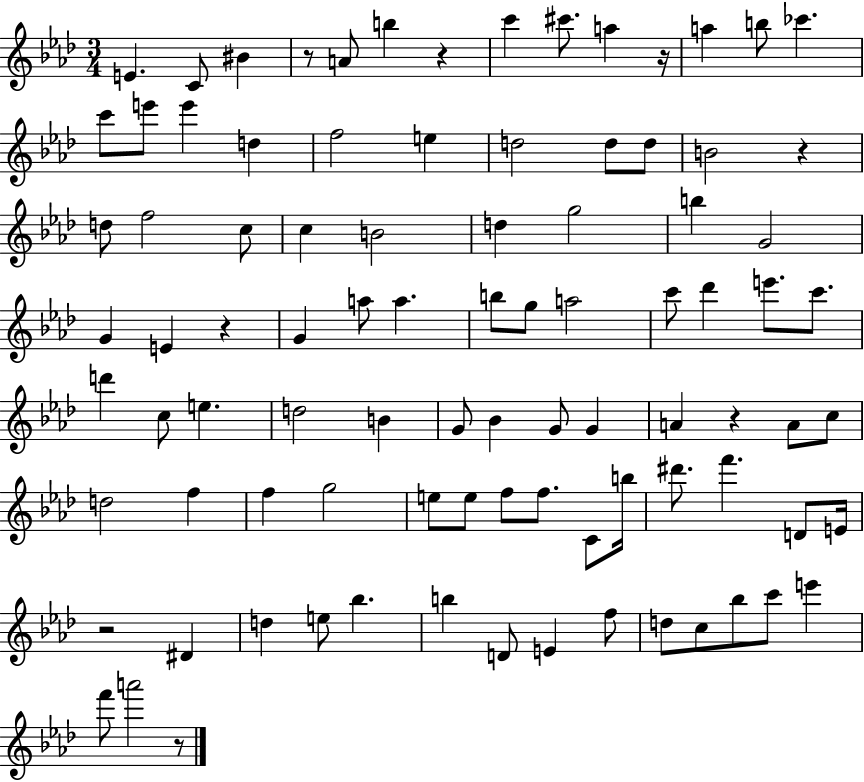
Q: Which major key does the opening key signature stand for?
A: Ab major